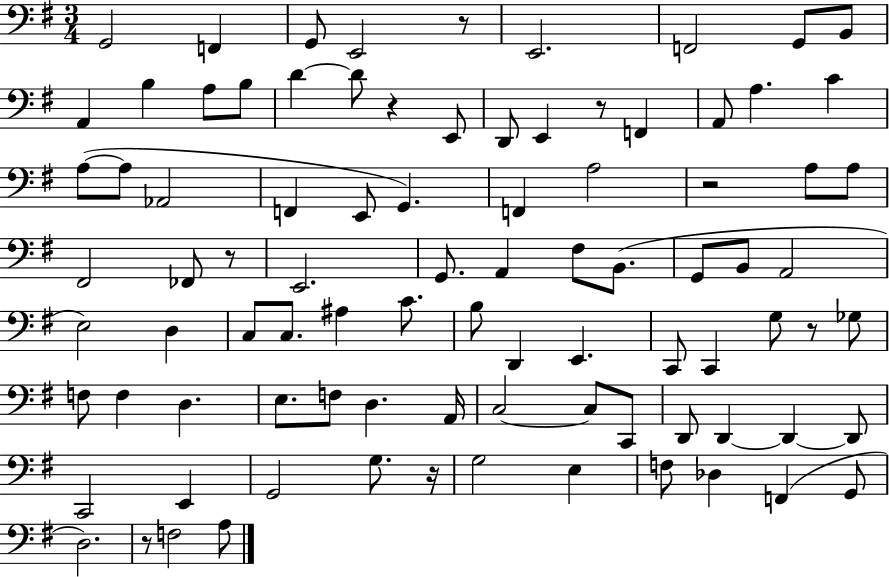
{
  \clef bass
  \numericTimeSignature
  \time 3/4
  \key g \major
  g,2 f,4 | g,8 e,2 r8 | e,2. | f,2 g,8 b,8 | \break a,4 b4 a8 b8 | d'4~ d'8 r4 e,8 | d,8 e,4 r8 f,4 | a,8 a4. c'4 | \break a8~( a8 aes,2 | f,4 e,8 g,4.) | f,4 a2 | r2 a8 a8 | \break fis,2 fes,8 r8 | e,2. | g,8. a,4 fis8 b,8.( | g,8 b,8 a,2 | \break e2) d4 | c8 c8. ais4 c'8. | b8 d,4 e,4. | c,8 c,4 g8 r8 ges8 | \break f8 f4 d4. | e8. f8 d4. a,16 | c2~ c8 c,8 | d,8 d,4~ d,4~ d,8 | \break c,2 e,4 | g,2 g8. r16 | g2 e4 | f8 des4 f,4( g,8 | \break d2.) | r8 f2 a8 | \bar "|."
}